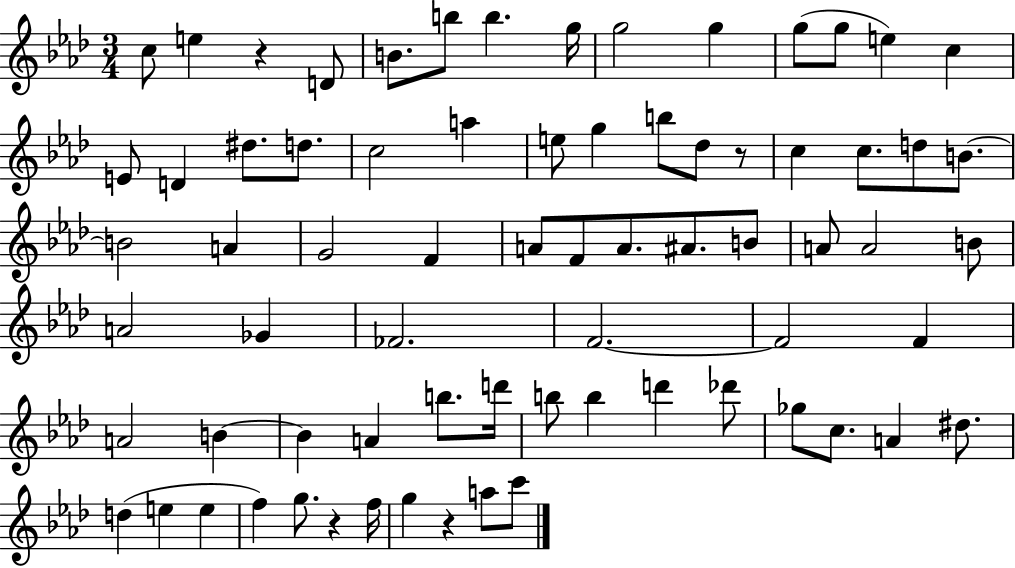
{
  \clef treble
  \numericTimeSignature
  \time 3/4
  \key aes \major
  c''8 e''4 r4 d'8 | b'8. b''8 b''4. g''16 | g''2 g''4 | g''8( g''8 e''4) c''4 | \break e'8 d'4 dis''8. d''8. | c''2 a''4 | e''8 g''4 b''8 des''8 r8 | c''4 c''8. d''8 b'8.~ | \break b'2 a'4 | g'2 f'4 | a'8 f'8 a'8. ais'8. b'8 | a'8 a'2 b'8 | \break a'2 ges'4 | fes'2. | f'2.~ | f'2 f'4 | \break a'2 b'4~ | b'4 a'4 b''8. d'''16 | b''8 b''4 d'''4 des'''8 | ges''8 c''8. a'4 dis''8. | \break d''4( e''4 e''4 | f''4) g''8. r4 f''16 | g''4 r4 a''8 c'''8 | \bar "|."
}